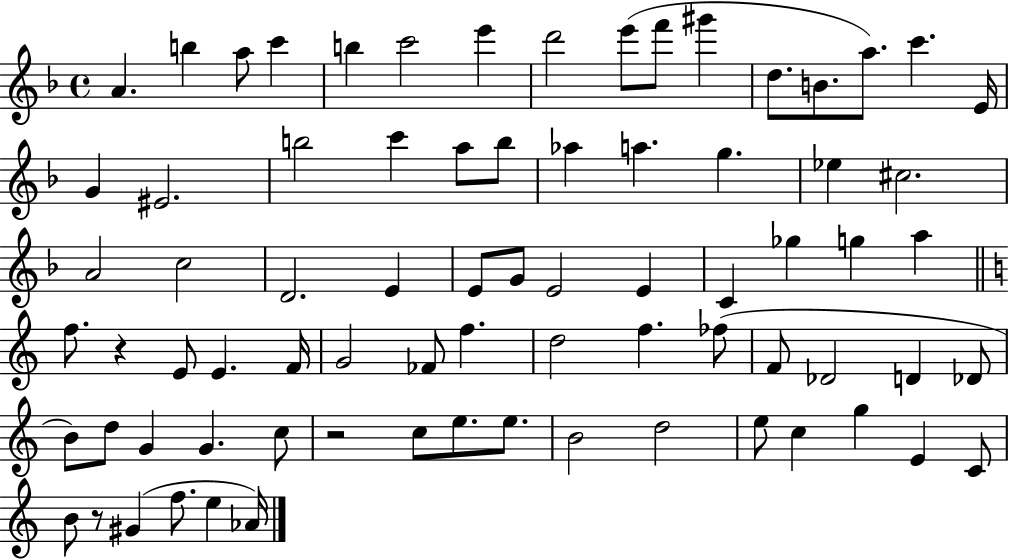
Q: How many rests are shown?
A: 3